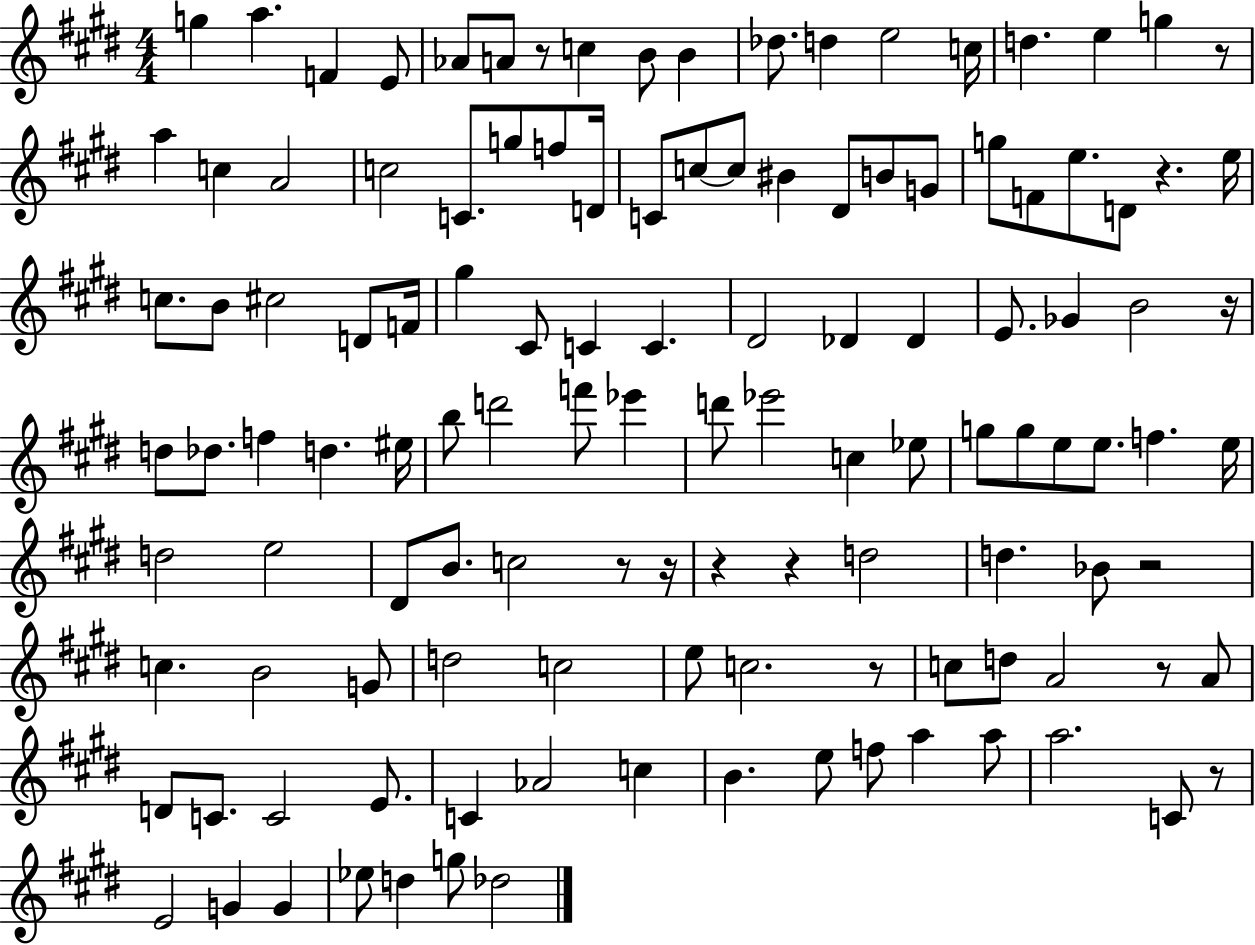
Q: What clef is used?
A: treble